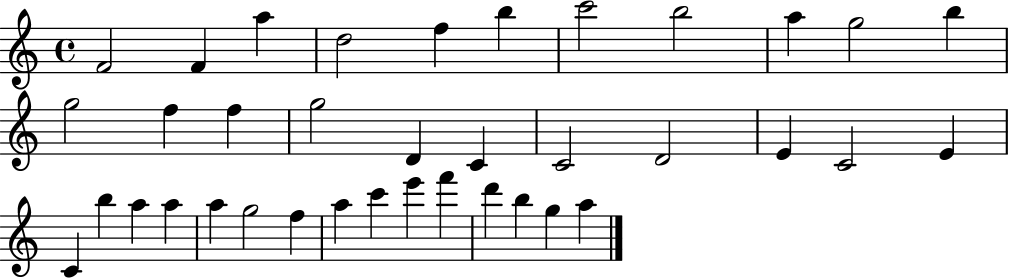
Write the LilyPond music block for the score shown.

{
  \clef treble
  \time 4/4
  \defaultTimeSignature
  \key c \major
  f'2 f'4 a''4 | d''2 f''4 b''4 | c'''2 b''2 | a''4 g''2 b''4 | \break g''2 f''4 f''4 | g''2 d'4 c'4 | c'2 d'2 | e'4 c'2 e'4 | \break c'4 b''4 a''4 a''4 | a''4 g''2 f''4 | a''4 c'''4 e'''4 f'''4 | d'''4 b''4 g''4 a''4 | \break \bar "|."
}